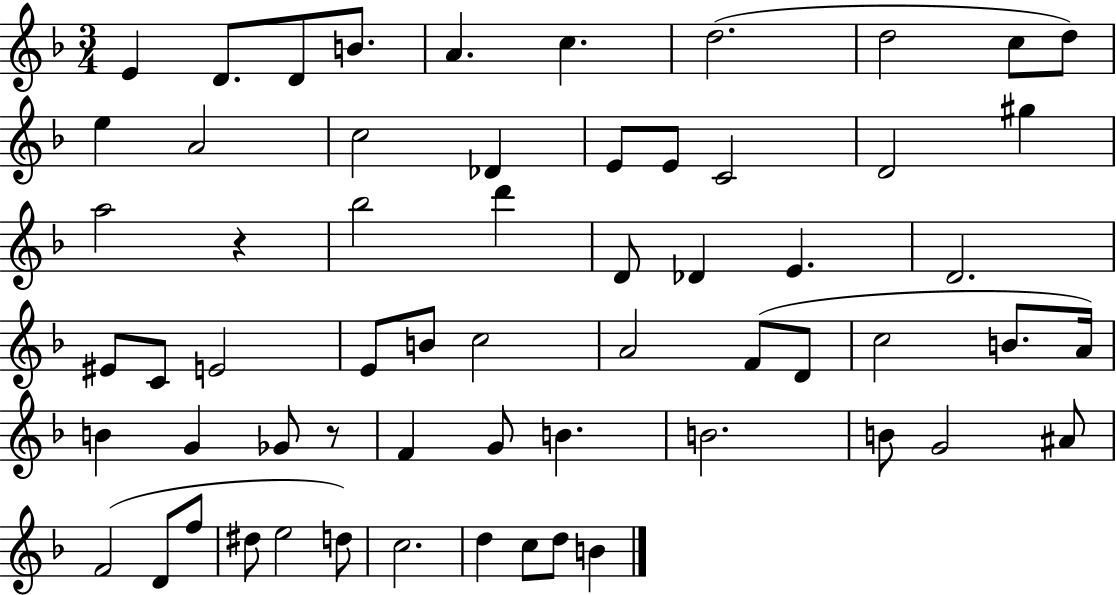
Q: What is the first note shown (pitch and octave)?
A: E4